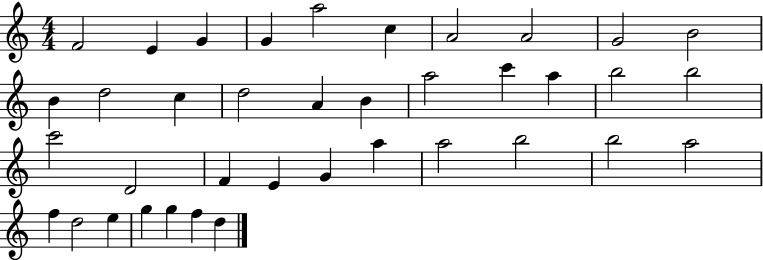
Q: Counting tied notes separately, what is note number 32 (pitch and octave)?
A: F5